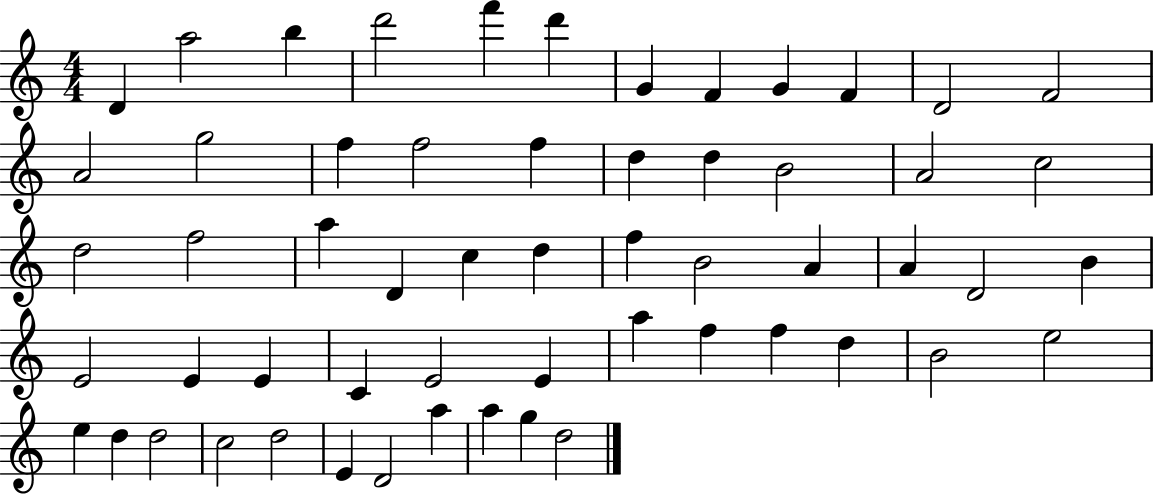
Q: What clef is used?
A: treble